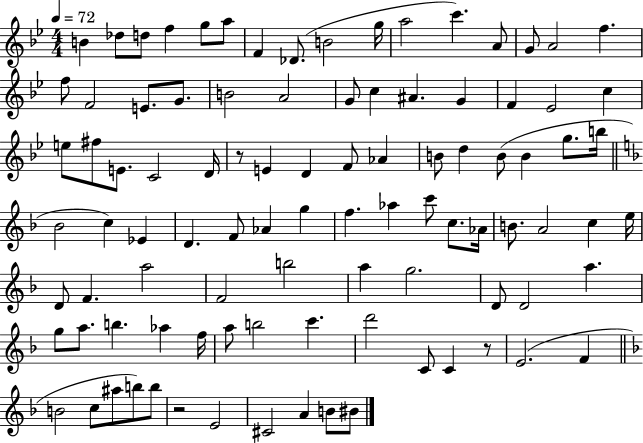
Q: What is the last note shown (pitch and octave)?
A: B#4